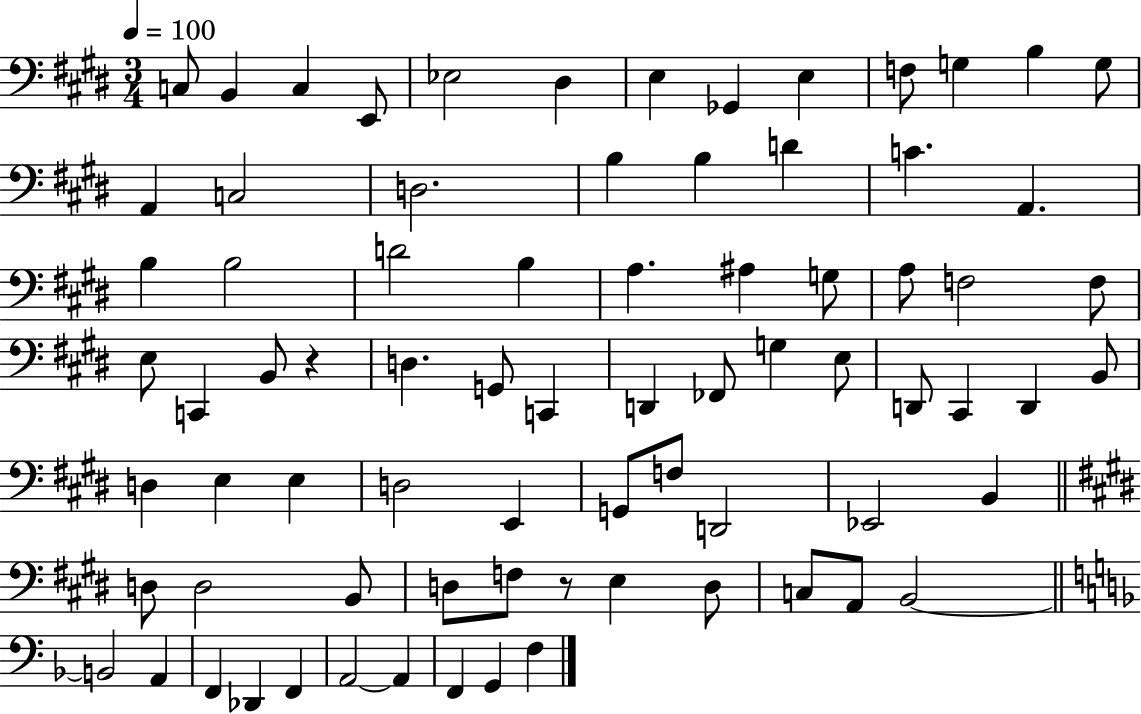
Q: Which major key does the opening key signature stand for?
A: E major